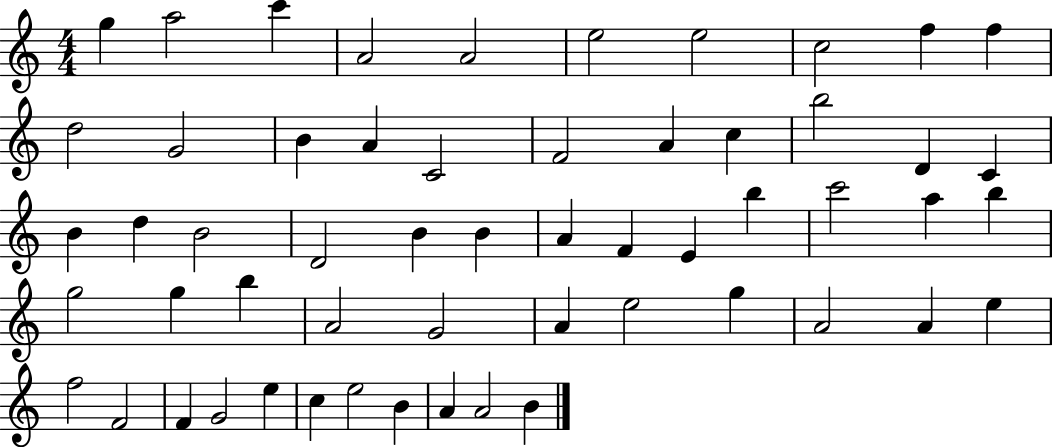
X:1
T:
M:4/4
L:1/8
K:C
g2 a4 c'2 | A4 A4 | e4 e4 | c4 f2 f2 |
d4 G4 | B2 A2 C4 | F4 A2 c2 | b4 D2 C2 |
B2 d2 B4 | D4 B2 B2 | A2 F2 E2 b2 | c'4 a2 b2 |
g4 g2 b2 | A4 G4 | A2 e4 g2 | A4 A2 e2 |
f4 F4 | F2 G4 e2 | c2 e4 B2 | A2 A4 B2 |]